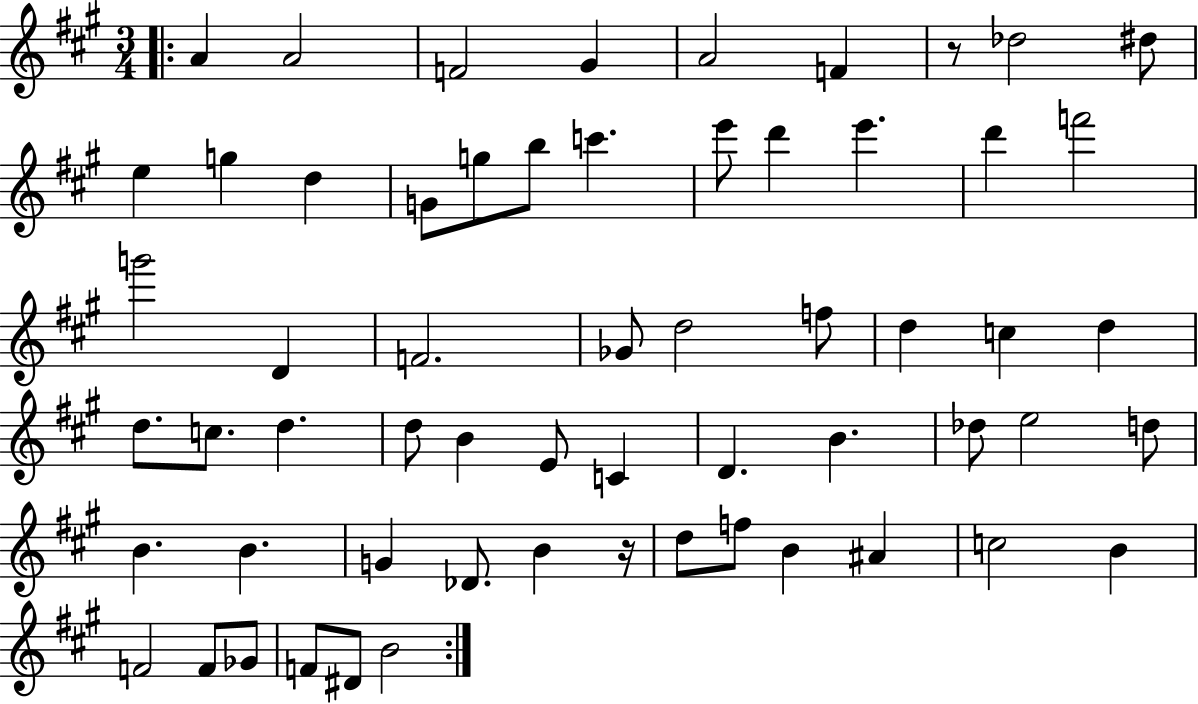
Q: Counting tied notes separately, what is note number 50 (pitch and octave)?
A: A#4